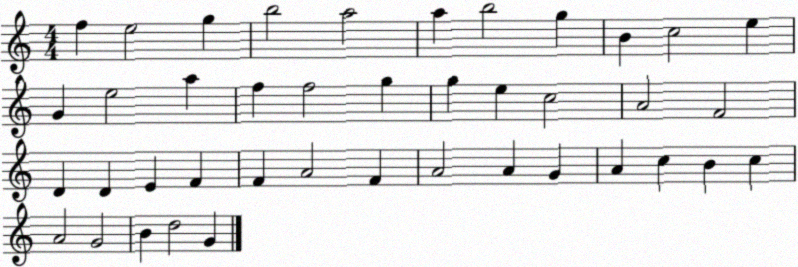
X:1
T:
M:4/4
L:1/8
K:C
f2 e4 g2 | b4 a4 | a2 b4 g2 | B2 c4 e2 |
G2 e4 a2 | f2 f4 g2 | g2 e2 c4 | A4 F4 |
D2 D2 E2 F2 | F2 A4 F2 | A4 A2 G2 | A2 c2 B2 c2 |
A4 G4 | B2 d4 G2 |]